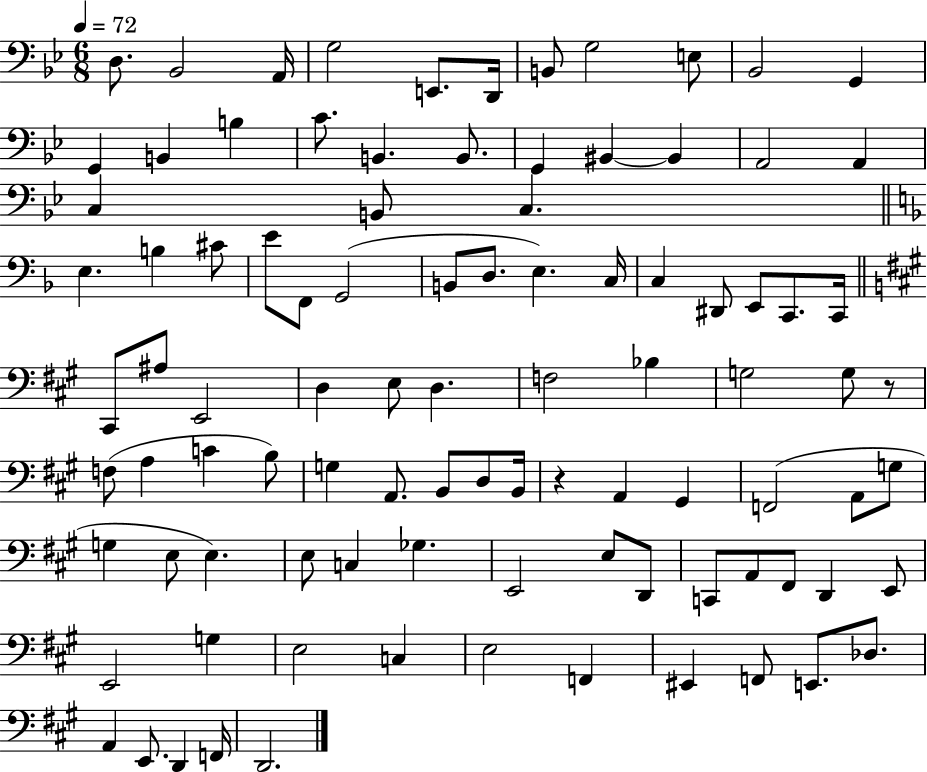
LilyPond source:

{
  \clef bass
  \numericTimeSignature
  \time 6/8
  \key bes \major
  \tempo 4 = 72
  d8. bes,2 a,16 | g2 e,8. d,16 | b,8 g2 e8 | bes,2 g,4 | \break g,4 b,4 b4 | c'8. b,4. b,8. | g,4 bis,4~ bis,4 | a,2 a,4 | \break c4 b,8 c4. | \bar "||" \break \key f \major e4. b4 cis'8 | e'8 f,8 g,2( | b,8 d8. e4.) c16 | c4 dis,8 e,8 c,8. c,16 | \break \bar "||" \break \key a \major cis,8 ais8 e,2 | d4 e8 d4. | f2 bes4 | g2 g8 r8 | \break f8( a4 c'4 b8) | g4 a,8. b,8 d8 b,16 | r4 a,4 gis,4 | f,2( a,8 g8 | \break g4 e8 e4.) | e8 c4 ges4. | e,2 e8 d,8 | c,8 a,8 fis,8 d,4 e,8 | \break e,2 g4 | e2 c4 | e2 f,4 | eis,4 f,8 e,8. des8. | \break a,4 e,8. d,4 f,16 | d,2. | \bar "|."
}